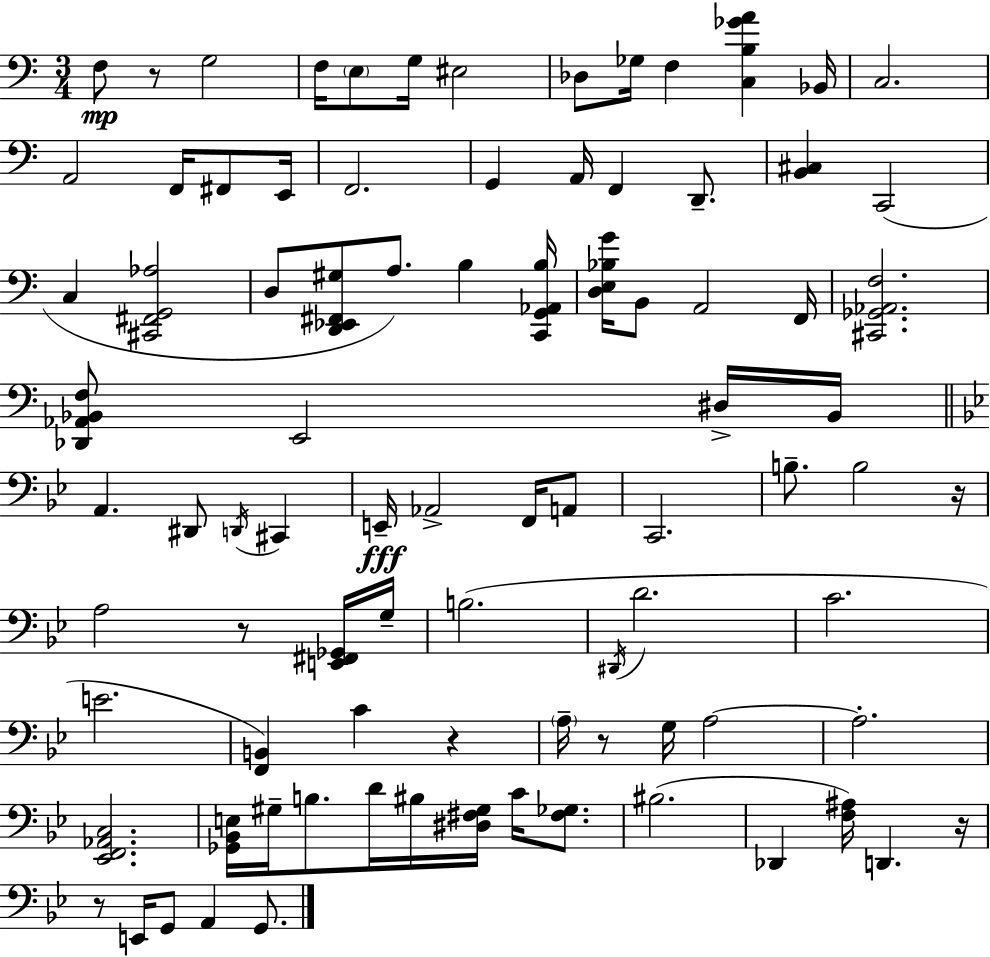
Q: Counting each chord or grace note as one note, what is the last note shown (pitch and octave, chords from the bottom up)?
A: G2